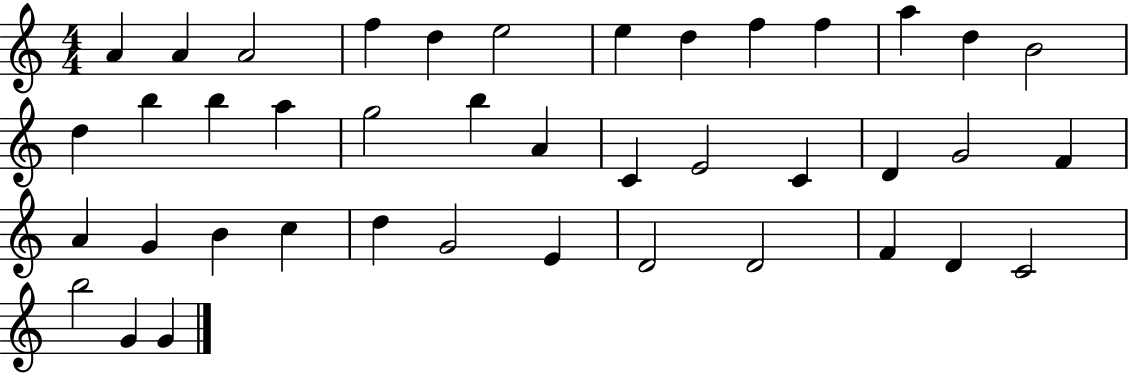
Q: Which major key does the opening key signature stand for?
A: C major